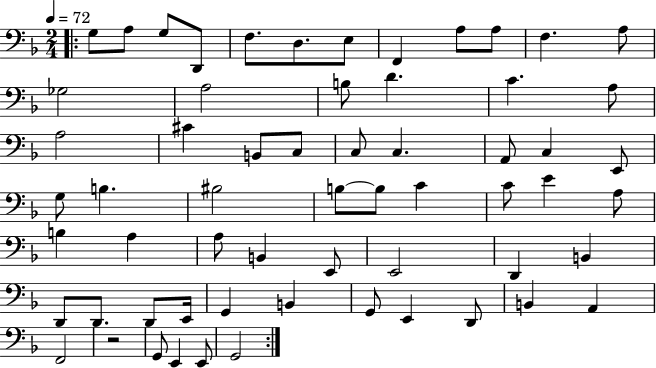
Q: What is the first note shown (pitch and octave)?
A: G3